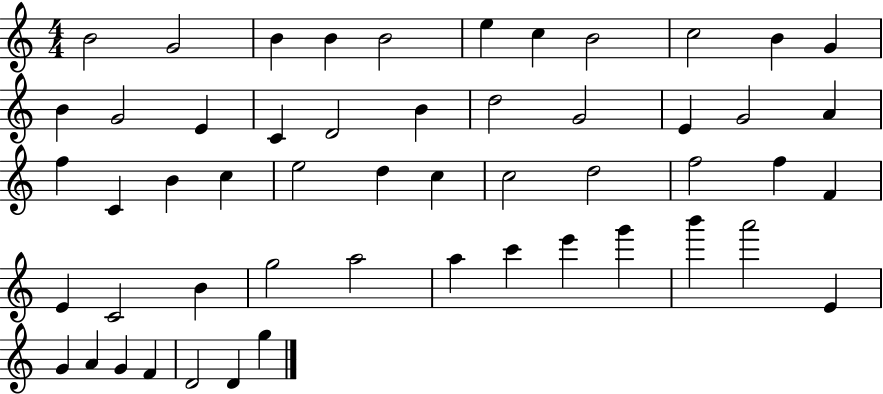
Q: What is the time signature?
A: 4/4